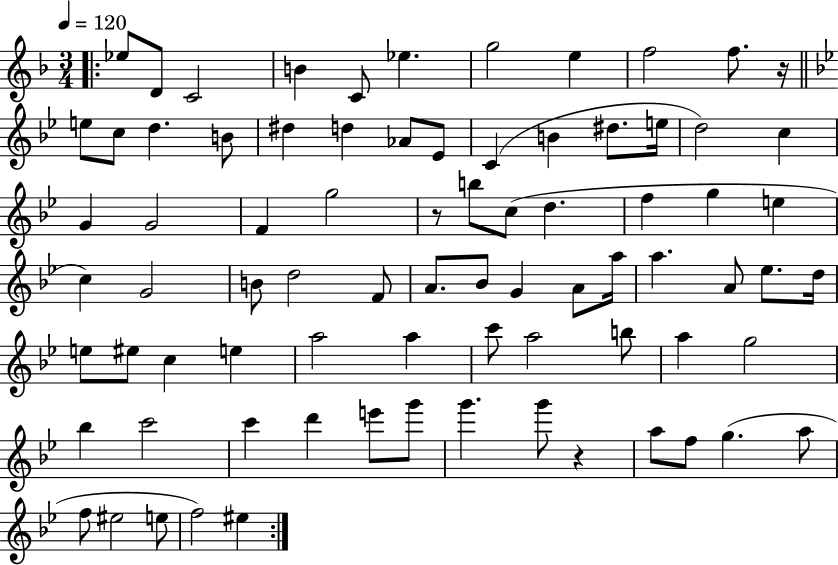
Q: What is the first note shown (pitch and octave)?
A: Eb5